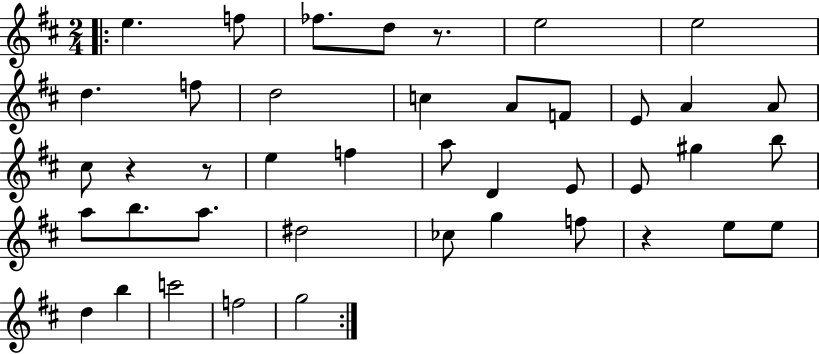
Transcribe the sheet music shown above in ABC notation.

X:1
T:
M:2/4
L:1/8
K:D
|: e3 =f | _f3/2 d z3/2 | e4 | e4 |
d3 =f | d4 | =c2 A =F | E A2 A |
c z2 z | e2 =f2 | a D2 E | E ^g2 b |
a b3/2 a3/2 | ^d4 | _c g2 =f | z2 e e |
d2 b2 | =c'4 | =f4 | g4 :|